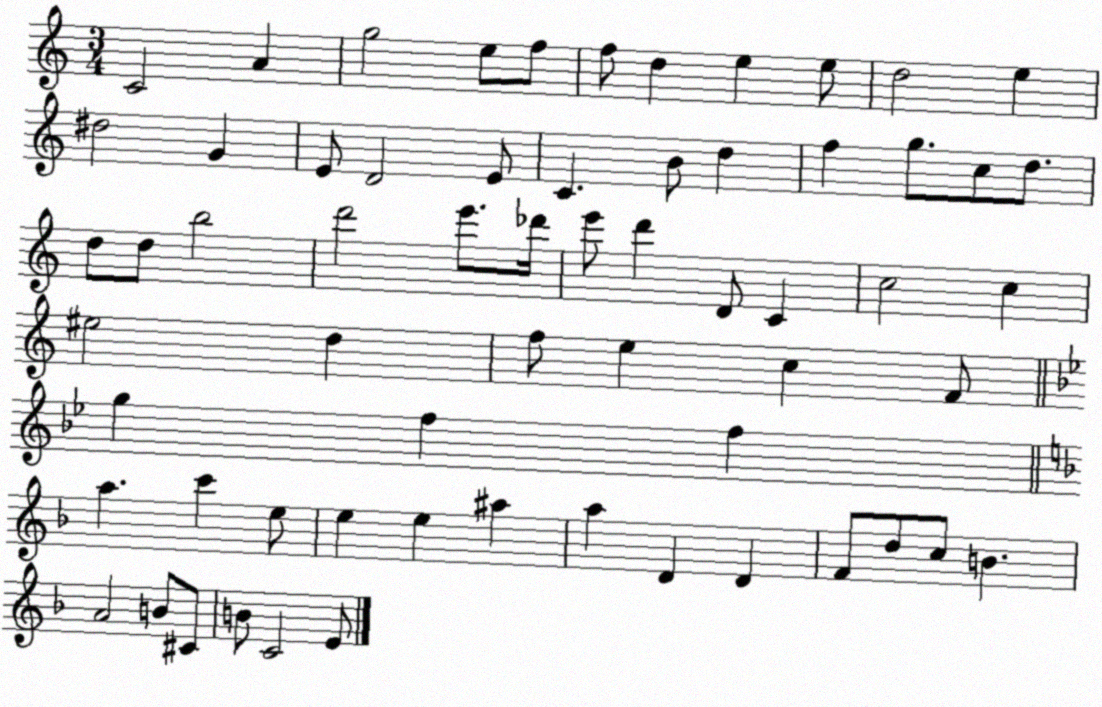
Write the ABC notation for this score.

X:1
T:
M:3/4
L:1/8
K:C
C4 A2 | g4 e f | f d2 e2 e | d4 e2 |
^d4 G2 | E D4 E | C3 B d2 | f2 g3/2 c d3/2 |
d d b4 | d'4 e'3/2 _d'/2 | e' d'2 D C2 | c4 c2 |
^e4 d2 | f e2 c2 F ||
K:Bb
g2 f2 f2 ||
K:F
a3 c'2 e | e2 e2 ^a2 | a2 D2 D2 | F d c =B3 |
A4 =B ^C | =B C4 E |]